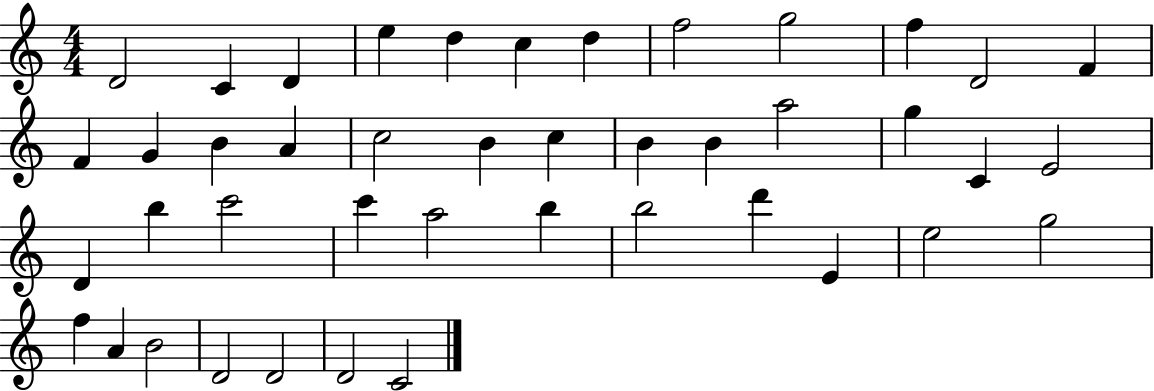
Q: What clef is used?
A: treble